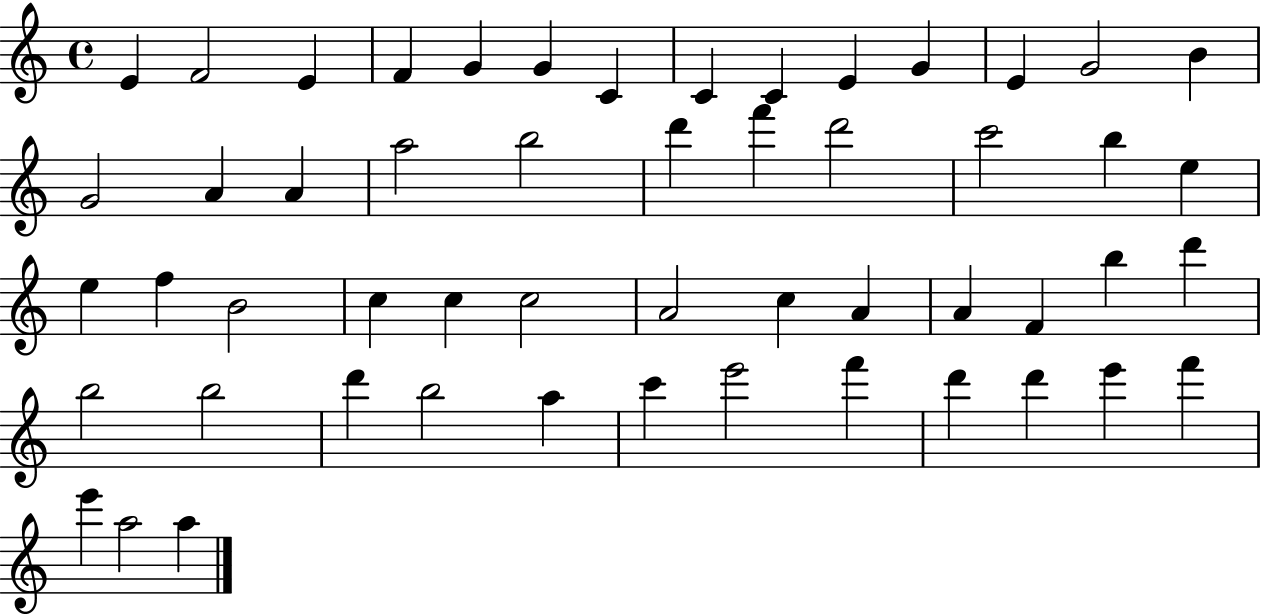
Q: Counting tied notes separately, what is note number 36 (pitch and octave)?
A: F4